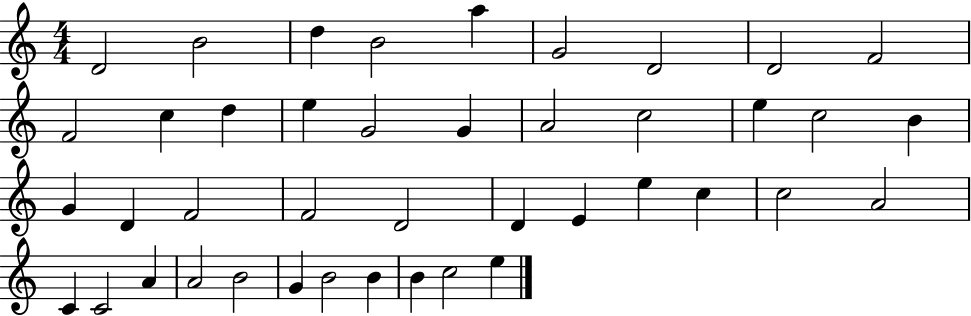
{
  \clef treble
  \numericTimeSignature
  \time 4/4
  \key c \major
  d'2 b'2 | d''4 b'2 a''4 | g'2 d'2 | d'2 f'2 | \break f'2 c''4 d''4 | e''4 g'2 g'4 | a'2 c''2 | e''4 c''2 b'4 | \break g'4 d'4 f'2 | f'2 d'2 | d'4 e'4 e''4 c''4 | c''2 a'2 | \break c'4 c'2 a'4 | a'2 b'2 | g'4 b'2 b'4 | b'4 c''2 e''4 | \break \bar "|."
}